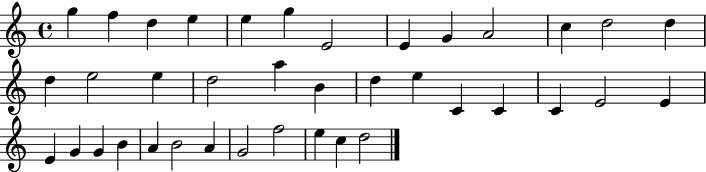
X:1
T:
M:C
L:1/8
K:C
g2 f2 d2 e2 | e2 g2 E4 | E2 G2 A4 | c2 d4 d2 |
d2 e4 e2 | d4 a2 B2 | d2 e2 C2 C2 | C2 E4 E2 |
E2 G2 G2 B2 | A2 B4 A2 | G4 f4 | e2 c2 d4 |]